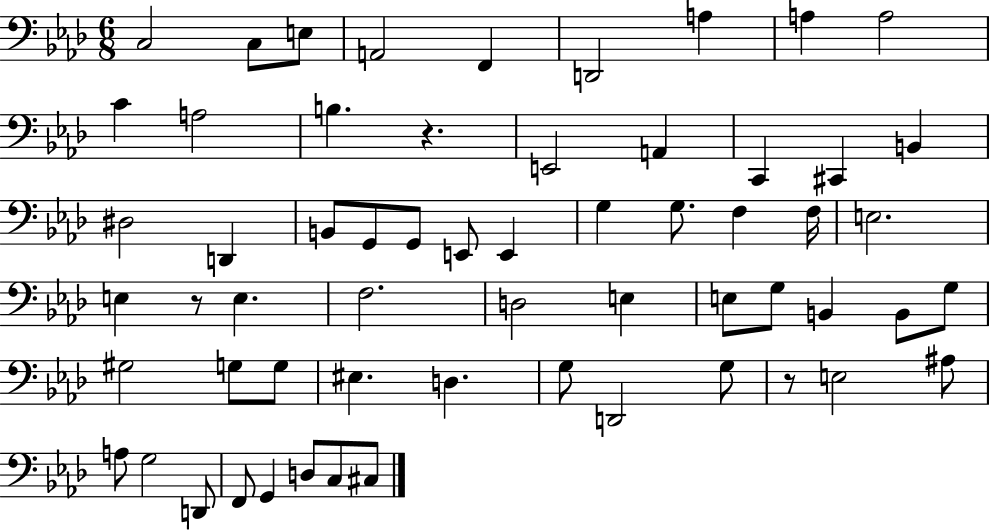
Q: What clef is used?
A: bass